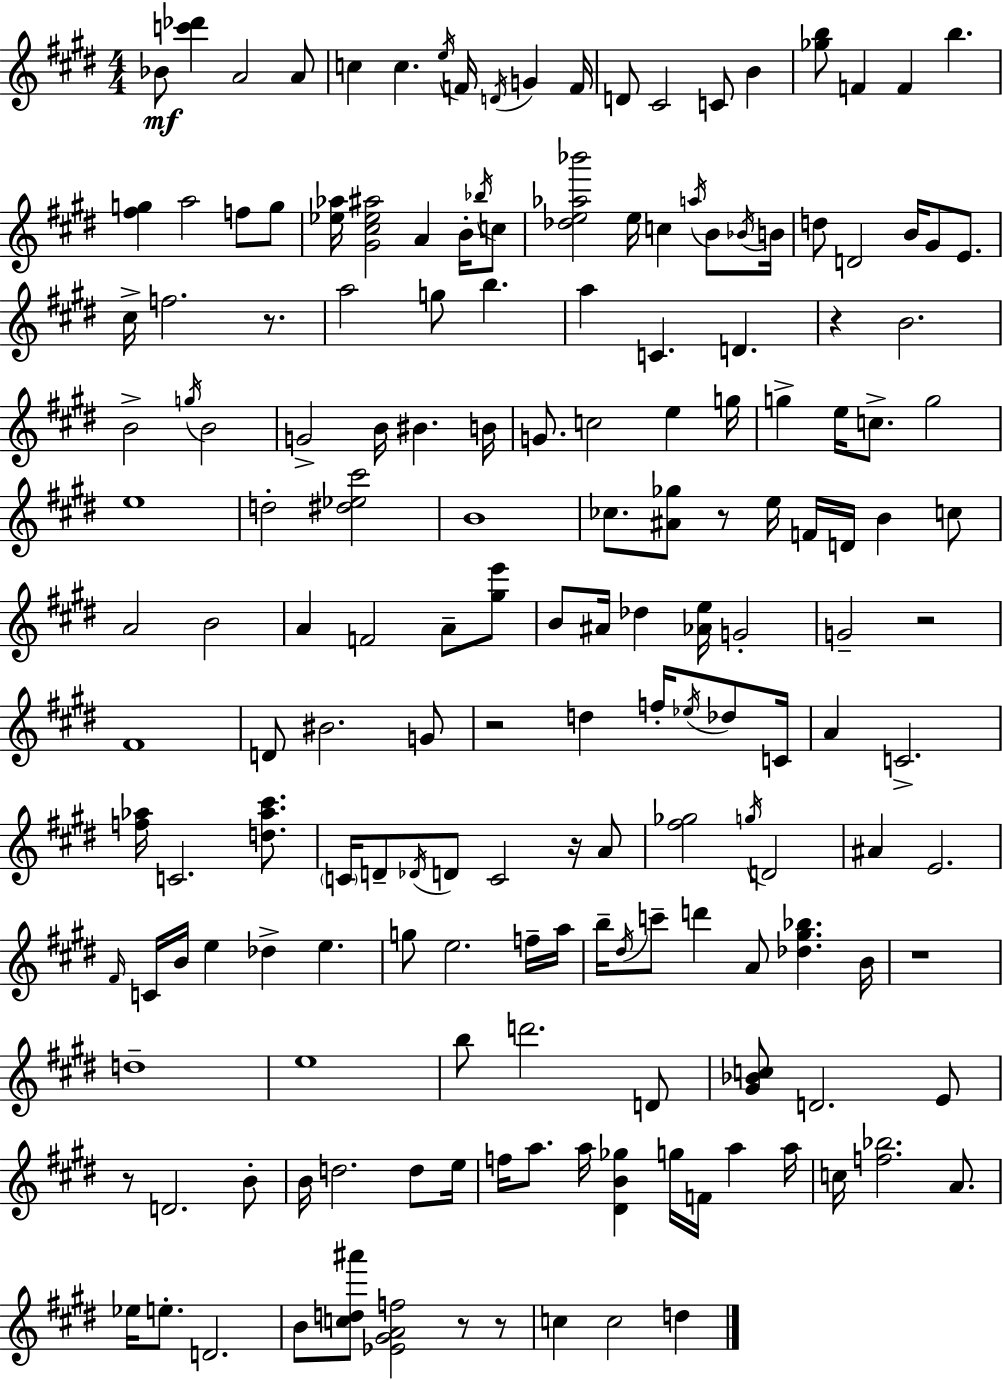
{
  \clef treble
  \numericTimeSignature
  \time 4/4
  \key e \major
  bes'8\mf <c''' des'''>4 a'2 a'8 | c''4 c''4. \acciaccatura { e''16 } f'16 \acciaccatura { d'16 } g'4 f'16 | d'8 cis'2 c'8 b'4 | <ges'' b''>8 f'4 f'4 b''4. | \break <fis'' g''>4 a''2 f''8 g''8 | <ees'' aes''>16 <gis' cis'' ees'' ais''>2 a'4 b'16-. \acciaccatura { bes''16 } c''8 | <des'' e'' aes'' bes'''>2 e''16 c''4 \acciaccatura { a''16 } b'8 \acciaccatura { bes'16 } b'16 | d''8 d'2 b'16 gis'8 e'8. | \break cis''16-> f''2. r8. | a''2 g''8 b''4. | a''4 c'4. d'4. | r4 b'2. | \break b'2-> \acciaccatura { g''16 } b'2 | g'2-> b'16 bis'4. b'16 | g'8. c''2 e''4 g''16 | g''4-> e''16 c''8.-> g''2 | \break e''1 | d''2-. <dis'' ees'' cis'''>2 | b'1 | ces''8. <ais' ges''>8 r8 e''16 f'16 d'16 b'4 c''8 | \break a'2 b'2 | a'4 f'2 a'8-- <gis'' e'''>8 | b'8 ais'16 des''4 <aes' e''>16 g'2-. | g'2-- r2 | \break fis'1 | d'8 bis'2. g'8 | r2 d''4 f''16-. \acciaccatura { ees''16 } des''8 c'16 | a'4 c'2.-> | \break <f'' aes''>16 c'2. <d'' aes'' cis'''>8. | \parenthesize c'16 d'8-- \acciaccatura { des'16 } d'8 c'2 r16 a'8 | <fis'' ges''>2 \acciaccatura { g''16 } d'2 | ais'4 e'2. | \break \grace { fis'16 } c'16 b'16 e''4 des''4-> e''4. | g''8 e''2. f''16-- a''16 | b''16-- \acciaccatura { dis''16 } c'''8-- d'''4 a'8 <des'' gis'' bes''>4. b'16 | r1 | \break d''1-- | e''1 | b''8 d'''2. d'8 | <gis' bes' c''>8 d'2. e'8 | \break r8 d'2. b'8-. | b'16 d''2. d''8 e''16 | f''16 a''8. a''16 <dis' b' ges''>4 g''16 f'16 a''4 a''16 | c''16 <f'' bes''>2. a'8. | \break ees''16 e''8.-. d'2. | b'8 <c'' d'' ais'''>8 <ees' gis' a' f''>2 r8 r8 | c''4 c''2 d''4 | \bar "|."
}